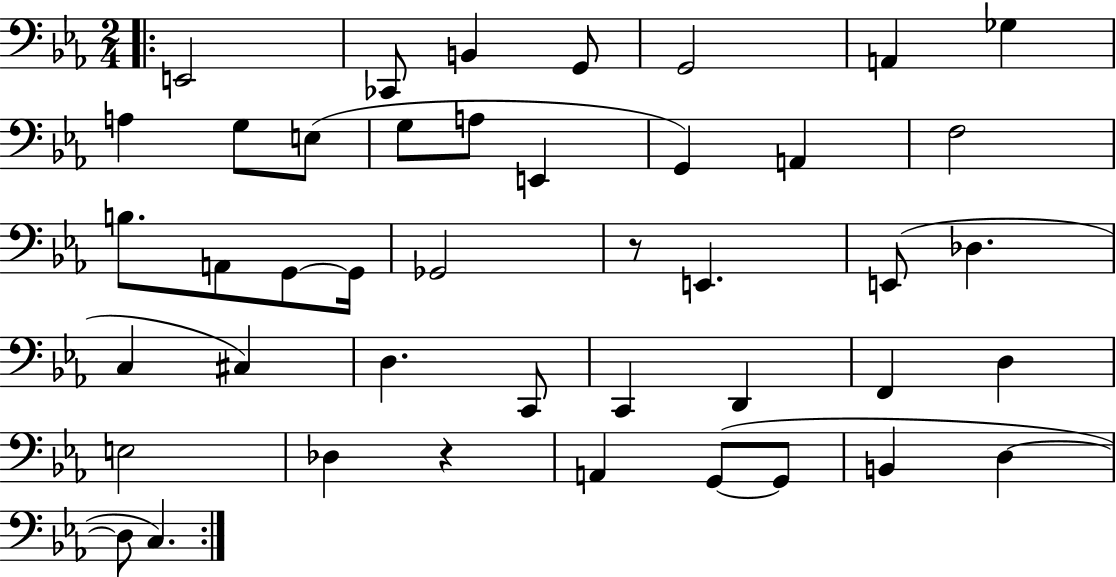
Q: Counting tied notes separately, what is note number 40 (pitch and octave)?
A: D3